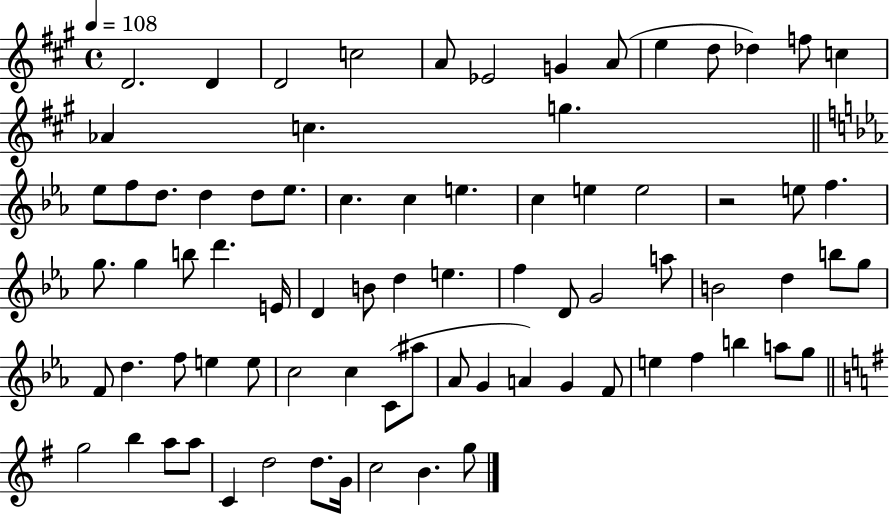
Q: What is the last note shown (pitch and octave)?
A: G5